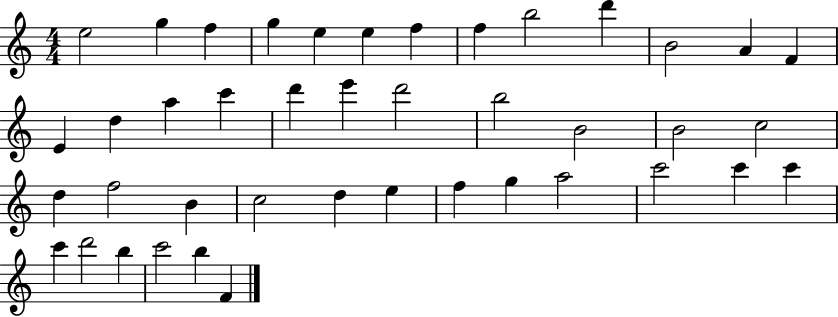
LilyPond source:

{
  \clef treble
  \numericTimeSignature
  \time 4/4
  \key c \major
  e''2 g''4 f''4 | g''4 e''4 e''4 f''4 | f''4 b''2 d'''4 | b'2 a'4 f'4 | \break e'4 d''4 a''4 c'''4 | d'''4 e'''4 d'''2 | b''2 b'2 | b'2 c''2 | \break d''4 f''2 b'4 | c''2 d''4 e''4 | f''4 g''4 a''2 | c'''2 c'''4 c'''4 | \break c'''4 d'''2 b''4 | c'''2 b''4 f'4 | \bar "|."
}